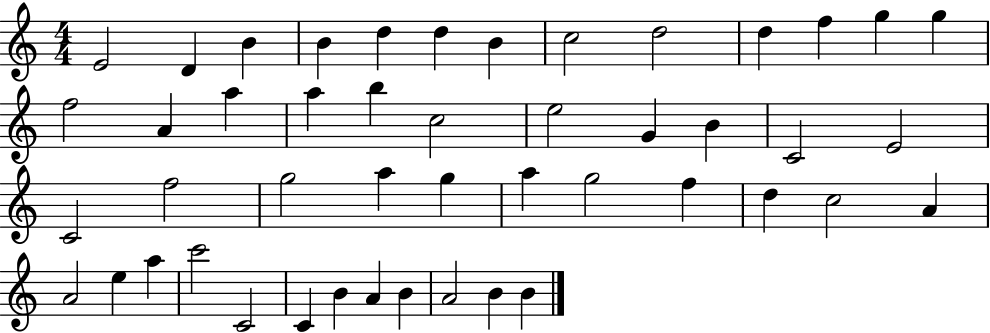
E4/h D4/q B4/q B4/q D5/q D5/q B4/q C5/h D5/h D5/q F5/q G5/q G5/q F5/h A4/q A5/q A5/q B5/q C5/h E5/h G4/q B4/q C4/h E4/h C4/h F5/h G5/h A5/q G5/q A5/q G5/h F5/q D5/q C5/h A4/q A4/h E5/q A5/q C6/h C4/h C4/q B4/q A4/q B4/q A4/h B4/q B4/q